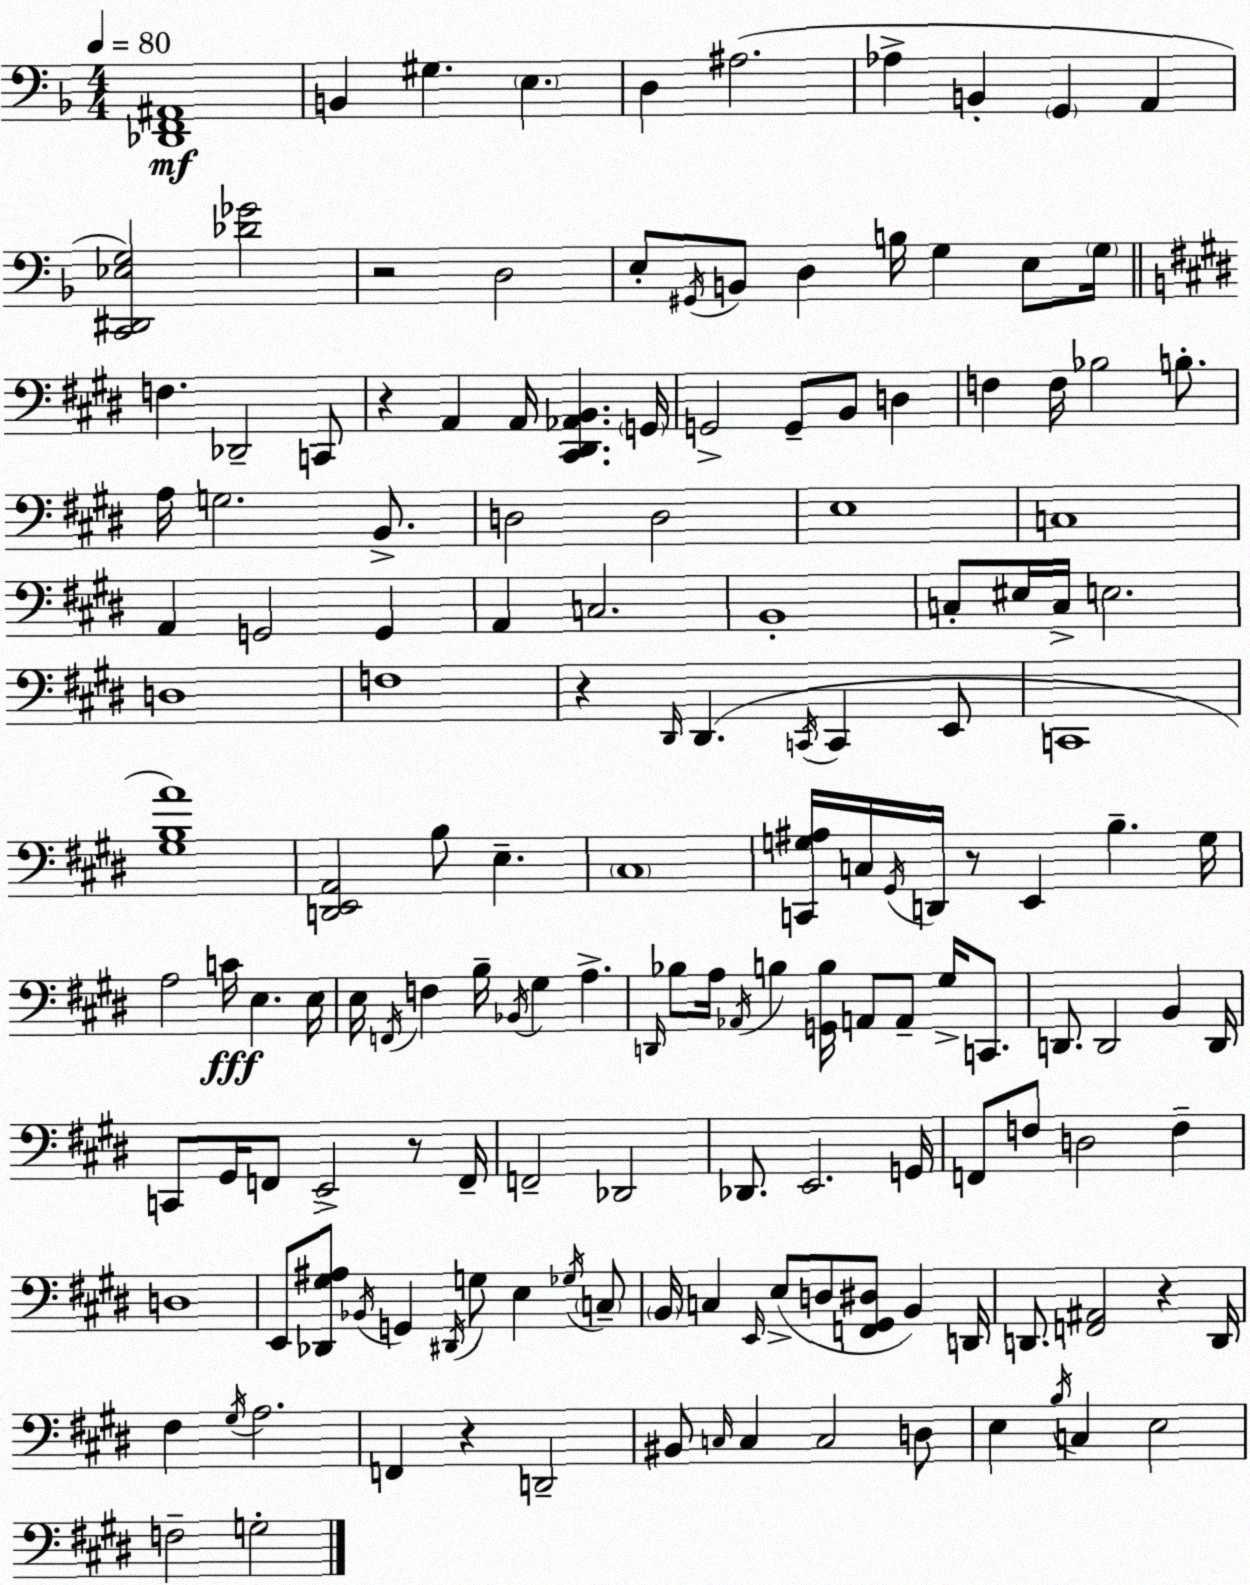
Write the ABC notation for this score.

X:1
T:
M:4/4
L:1/8
Q:1/4=80
K:F clef=bass
!mf![_D,,F,,^A,,]8 | =B,,2 ^G,3 E,3 | D,2 (^A,6 | !accent!_A,2 .=B,,2 G,,2 =A,,2 |
[C,,^D,,_E,G,]4) [_D_G]4 | z4 D,4 | .E, {/^G,,/2} =B,, D,2 =B,/2 =G,2 E, =G,/2 ||
K:E clef=bass
=F,3 !tenuto!_D,,4 =C,, | z2 A,,2 A,,/2 [C,,D,,_A,,B,,]3 =G,,/2 | !accent!=G,,4 !tenuto!=G,, B,, =D,2 | =F,2 =F,/2 _B,4 .=B,3/2 |
A,/2 =G,6 !accent!B,,3/2 | =D,4 =D,4 | E,8 | =C,8 |
A,,2 =G,,4 =G,,2 | A,,2 =C,6 | .B,,8 | .=C, ^E,/2 !accent!=C,/2 =E,6 |
=D,8 | =F,8 | z2 {D,,/2} (D,,3 {/=C,,/2} =C,,2 E,, | =C,,8 |
[G,B,A]8) | [=D,,E,,A,,]4 B, !tenuto!E,3 | C,8 | [=C,,=G,^A,]/2 =C,/2 {/^G,,/2} =D,,/2 z E,,2 !tenuto!B,3 =G,/2 |
A,4 !fff!=C/2 E,3 E,/2 | E,/2 {/=F,,/2} =F,2 !tenuto!B,/2 {/_B,,/2} G,2 !accent!A,3 | {=D,,/2} _B, A,/2 {/_A,,/2} =B,2 [=G,,=B,]/2 =A,, !tenuto!=A,, !accent!^G,/2 =C,,3/2 | =D,,3/2 =D,,4 B,,2 =D,,/2 |
=C,, G,,/2 =F,, !accent!E,,4 z !tenuto!=F,,/2 | !tenuto!=F,,4 _D,,4 | _D,,3/2 E,,6 =G,,/2 | =F,, =F, =D,4 !tenuto!=F,2 |
=D,8 | E,, [_D,,G,^A,] {/_B,,/2} =G,,2 {/^D,,/2} =G, E,2 {/_G,/2} !tenuto!=C, | B,,/2 =C,2 {E,,/2} (!accent!E, =D, [=F,,G,,^D,] B,,2) =D,,/2 | =D,,3/2 [=F,,^A,,]4 z2 =D,,/2 |
F,2 {/G,/2} A,6 | =F,,2 z2 !tenuto!=D,,4 | ^B,, {=C,/2} =C,2 =C,4 =D, | E,2 {/B,/2} =C,2 E,4 |
!tenuto!=F,4 .=G,4 |]